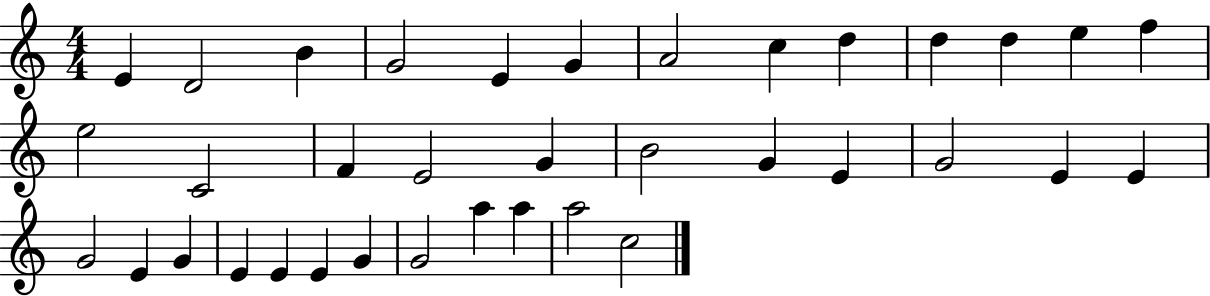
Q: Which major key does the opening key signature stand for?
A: C major